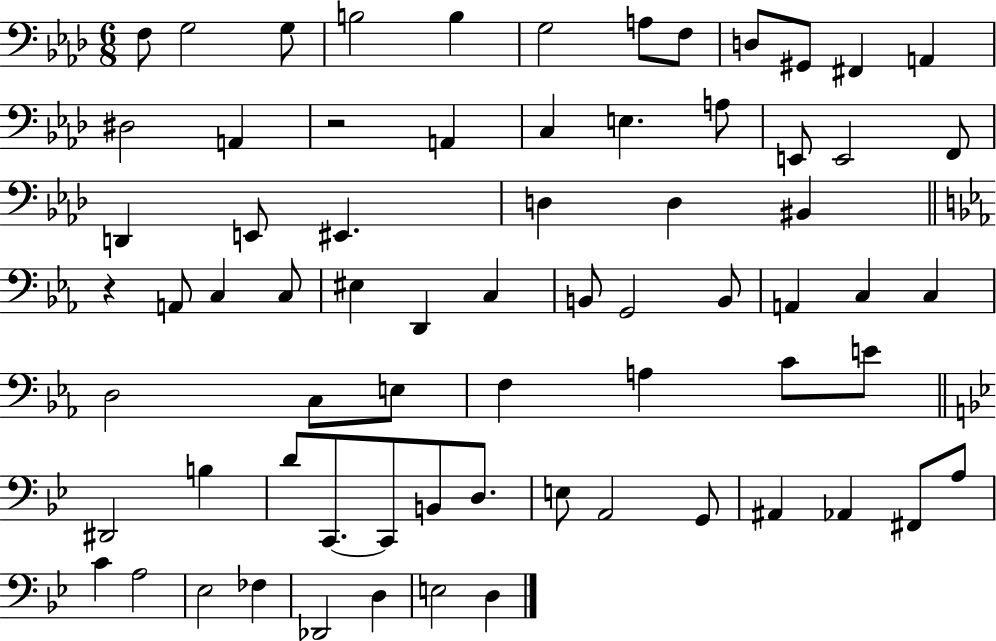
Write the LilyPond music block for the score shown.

{
  \clef bass
  \numericTimeSignature
  \time 6/8
  \key aes \major
  f8 g2 g8 | b2 b4 | g2 a8 f8 | d8 gis,8 fis,4 a,4 | \break dis2 a,4 | r2 a,4 | c4 e4. a8 | e,8 e,2 f,8 | \break d,4 e,8 eis,4. | d4 d4 bis,4 | \bar "||" \break \key c \minor r4 a,8 c4 c8 | eis4 d,4 c4 | b,8 g,2 b,8 | a,4 c4 c4 | \break d2 c8 e8 | f4 a4 c'8 e'8 | \bar "||" \break \key bes \major dis,2 b4 | d'8 c,8.~ c,8 b,8 d8. | e8 a,2 g,8 | ais,4 aes,4 fis,8 a8 | \break c'4 a2 | ees2 fes4 | des,2 d4 | e2 d4 | \break \bar "|."
}